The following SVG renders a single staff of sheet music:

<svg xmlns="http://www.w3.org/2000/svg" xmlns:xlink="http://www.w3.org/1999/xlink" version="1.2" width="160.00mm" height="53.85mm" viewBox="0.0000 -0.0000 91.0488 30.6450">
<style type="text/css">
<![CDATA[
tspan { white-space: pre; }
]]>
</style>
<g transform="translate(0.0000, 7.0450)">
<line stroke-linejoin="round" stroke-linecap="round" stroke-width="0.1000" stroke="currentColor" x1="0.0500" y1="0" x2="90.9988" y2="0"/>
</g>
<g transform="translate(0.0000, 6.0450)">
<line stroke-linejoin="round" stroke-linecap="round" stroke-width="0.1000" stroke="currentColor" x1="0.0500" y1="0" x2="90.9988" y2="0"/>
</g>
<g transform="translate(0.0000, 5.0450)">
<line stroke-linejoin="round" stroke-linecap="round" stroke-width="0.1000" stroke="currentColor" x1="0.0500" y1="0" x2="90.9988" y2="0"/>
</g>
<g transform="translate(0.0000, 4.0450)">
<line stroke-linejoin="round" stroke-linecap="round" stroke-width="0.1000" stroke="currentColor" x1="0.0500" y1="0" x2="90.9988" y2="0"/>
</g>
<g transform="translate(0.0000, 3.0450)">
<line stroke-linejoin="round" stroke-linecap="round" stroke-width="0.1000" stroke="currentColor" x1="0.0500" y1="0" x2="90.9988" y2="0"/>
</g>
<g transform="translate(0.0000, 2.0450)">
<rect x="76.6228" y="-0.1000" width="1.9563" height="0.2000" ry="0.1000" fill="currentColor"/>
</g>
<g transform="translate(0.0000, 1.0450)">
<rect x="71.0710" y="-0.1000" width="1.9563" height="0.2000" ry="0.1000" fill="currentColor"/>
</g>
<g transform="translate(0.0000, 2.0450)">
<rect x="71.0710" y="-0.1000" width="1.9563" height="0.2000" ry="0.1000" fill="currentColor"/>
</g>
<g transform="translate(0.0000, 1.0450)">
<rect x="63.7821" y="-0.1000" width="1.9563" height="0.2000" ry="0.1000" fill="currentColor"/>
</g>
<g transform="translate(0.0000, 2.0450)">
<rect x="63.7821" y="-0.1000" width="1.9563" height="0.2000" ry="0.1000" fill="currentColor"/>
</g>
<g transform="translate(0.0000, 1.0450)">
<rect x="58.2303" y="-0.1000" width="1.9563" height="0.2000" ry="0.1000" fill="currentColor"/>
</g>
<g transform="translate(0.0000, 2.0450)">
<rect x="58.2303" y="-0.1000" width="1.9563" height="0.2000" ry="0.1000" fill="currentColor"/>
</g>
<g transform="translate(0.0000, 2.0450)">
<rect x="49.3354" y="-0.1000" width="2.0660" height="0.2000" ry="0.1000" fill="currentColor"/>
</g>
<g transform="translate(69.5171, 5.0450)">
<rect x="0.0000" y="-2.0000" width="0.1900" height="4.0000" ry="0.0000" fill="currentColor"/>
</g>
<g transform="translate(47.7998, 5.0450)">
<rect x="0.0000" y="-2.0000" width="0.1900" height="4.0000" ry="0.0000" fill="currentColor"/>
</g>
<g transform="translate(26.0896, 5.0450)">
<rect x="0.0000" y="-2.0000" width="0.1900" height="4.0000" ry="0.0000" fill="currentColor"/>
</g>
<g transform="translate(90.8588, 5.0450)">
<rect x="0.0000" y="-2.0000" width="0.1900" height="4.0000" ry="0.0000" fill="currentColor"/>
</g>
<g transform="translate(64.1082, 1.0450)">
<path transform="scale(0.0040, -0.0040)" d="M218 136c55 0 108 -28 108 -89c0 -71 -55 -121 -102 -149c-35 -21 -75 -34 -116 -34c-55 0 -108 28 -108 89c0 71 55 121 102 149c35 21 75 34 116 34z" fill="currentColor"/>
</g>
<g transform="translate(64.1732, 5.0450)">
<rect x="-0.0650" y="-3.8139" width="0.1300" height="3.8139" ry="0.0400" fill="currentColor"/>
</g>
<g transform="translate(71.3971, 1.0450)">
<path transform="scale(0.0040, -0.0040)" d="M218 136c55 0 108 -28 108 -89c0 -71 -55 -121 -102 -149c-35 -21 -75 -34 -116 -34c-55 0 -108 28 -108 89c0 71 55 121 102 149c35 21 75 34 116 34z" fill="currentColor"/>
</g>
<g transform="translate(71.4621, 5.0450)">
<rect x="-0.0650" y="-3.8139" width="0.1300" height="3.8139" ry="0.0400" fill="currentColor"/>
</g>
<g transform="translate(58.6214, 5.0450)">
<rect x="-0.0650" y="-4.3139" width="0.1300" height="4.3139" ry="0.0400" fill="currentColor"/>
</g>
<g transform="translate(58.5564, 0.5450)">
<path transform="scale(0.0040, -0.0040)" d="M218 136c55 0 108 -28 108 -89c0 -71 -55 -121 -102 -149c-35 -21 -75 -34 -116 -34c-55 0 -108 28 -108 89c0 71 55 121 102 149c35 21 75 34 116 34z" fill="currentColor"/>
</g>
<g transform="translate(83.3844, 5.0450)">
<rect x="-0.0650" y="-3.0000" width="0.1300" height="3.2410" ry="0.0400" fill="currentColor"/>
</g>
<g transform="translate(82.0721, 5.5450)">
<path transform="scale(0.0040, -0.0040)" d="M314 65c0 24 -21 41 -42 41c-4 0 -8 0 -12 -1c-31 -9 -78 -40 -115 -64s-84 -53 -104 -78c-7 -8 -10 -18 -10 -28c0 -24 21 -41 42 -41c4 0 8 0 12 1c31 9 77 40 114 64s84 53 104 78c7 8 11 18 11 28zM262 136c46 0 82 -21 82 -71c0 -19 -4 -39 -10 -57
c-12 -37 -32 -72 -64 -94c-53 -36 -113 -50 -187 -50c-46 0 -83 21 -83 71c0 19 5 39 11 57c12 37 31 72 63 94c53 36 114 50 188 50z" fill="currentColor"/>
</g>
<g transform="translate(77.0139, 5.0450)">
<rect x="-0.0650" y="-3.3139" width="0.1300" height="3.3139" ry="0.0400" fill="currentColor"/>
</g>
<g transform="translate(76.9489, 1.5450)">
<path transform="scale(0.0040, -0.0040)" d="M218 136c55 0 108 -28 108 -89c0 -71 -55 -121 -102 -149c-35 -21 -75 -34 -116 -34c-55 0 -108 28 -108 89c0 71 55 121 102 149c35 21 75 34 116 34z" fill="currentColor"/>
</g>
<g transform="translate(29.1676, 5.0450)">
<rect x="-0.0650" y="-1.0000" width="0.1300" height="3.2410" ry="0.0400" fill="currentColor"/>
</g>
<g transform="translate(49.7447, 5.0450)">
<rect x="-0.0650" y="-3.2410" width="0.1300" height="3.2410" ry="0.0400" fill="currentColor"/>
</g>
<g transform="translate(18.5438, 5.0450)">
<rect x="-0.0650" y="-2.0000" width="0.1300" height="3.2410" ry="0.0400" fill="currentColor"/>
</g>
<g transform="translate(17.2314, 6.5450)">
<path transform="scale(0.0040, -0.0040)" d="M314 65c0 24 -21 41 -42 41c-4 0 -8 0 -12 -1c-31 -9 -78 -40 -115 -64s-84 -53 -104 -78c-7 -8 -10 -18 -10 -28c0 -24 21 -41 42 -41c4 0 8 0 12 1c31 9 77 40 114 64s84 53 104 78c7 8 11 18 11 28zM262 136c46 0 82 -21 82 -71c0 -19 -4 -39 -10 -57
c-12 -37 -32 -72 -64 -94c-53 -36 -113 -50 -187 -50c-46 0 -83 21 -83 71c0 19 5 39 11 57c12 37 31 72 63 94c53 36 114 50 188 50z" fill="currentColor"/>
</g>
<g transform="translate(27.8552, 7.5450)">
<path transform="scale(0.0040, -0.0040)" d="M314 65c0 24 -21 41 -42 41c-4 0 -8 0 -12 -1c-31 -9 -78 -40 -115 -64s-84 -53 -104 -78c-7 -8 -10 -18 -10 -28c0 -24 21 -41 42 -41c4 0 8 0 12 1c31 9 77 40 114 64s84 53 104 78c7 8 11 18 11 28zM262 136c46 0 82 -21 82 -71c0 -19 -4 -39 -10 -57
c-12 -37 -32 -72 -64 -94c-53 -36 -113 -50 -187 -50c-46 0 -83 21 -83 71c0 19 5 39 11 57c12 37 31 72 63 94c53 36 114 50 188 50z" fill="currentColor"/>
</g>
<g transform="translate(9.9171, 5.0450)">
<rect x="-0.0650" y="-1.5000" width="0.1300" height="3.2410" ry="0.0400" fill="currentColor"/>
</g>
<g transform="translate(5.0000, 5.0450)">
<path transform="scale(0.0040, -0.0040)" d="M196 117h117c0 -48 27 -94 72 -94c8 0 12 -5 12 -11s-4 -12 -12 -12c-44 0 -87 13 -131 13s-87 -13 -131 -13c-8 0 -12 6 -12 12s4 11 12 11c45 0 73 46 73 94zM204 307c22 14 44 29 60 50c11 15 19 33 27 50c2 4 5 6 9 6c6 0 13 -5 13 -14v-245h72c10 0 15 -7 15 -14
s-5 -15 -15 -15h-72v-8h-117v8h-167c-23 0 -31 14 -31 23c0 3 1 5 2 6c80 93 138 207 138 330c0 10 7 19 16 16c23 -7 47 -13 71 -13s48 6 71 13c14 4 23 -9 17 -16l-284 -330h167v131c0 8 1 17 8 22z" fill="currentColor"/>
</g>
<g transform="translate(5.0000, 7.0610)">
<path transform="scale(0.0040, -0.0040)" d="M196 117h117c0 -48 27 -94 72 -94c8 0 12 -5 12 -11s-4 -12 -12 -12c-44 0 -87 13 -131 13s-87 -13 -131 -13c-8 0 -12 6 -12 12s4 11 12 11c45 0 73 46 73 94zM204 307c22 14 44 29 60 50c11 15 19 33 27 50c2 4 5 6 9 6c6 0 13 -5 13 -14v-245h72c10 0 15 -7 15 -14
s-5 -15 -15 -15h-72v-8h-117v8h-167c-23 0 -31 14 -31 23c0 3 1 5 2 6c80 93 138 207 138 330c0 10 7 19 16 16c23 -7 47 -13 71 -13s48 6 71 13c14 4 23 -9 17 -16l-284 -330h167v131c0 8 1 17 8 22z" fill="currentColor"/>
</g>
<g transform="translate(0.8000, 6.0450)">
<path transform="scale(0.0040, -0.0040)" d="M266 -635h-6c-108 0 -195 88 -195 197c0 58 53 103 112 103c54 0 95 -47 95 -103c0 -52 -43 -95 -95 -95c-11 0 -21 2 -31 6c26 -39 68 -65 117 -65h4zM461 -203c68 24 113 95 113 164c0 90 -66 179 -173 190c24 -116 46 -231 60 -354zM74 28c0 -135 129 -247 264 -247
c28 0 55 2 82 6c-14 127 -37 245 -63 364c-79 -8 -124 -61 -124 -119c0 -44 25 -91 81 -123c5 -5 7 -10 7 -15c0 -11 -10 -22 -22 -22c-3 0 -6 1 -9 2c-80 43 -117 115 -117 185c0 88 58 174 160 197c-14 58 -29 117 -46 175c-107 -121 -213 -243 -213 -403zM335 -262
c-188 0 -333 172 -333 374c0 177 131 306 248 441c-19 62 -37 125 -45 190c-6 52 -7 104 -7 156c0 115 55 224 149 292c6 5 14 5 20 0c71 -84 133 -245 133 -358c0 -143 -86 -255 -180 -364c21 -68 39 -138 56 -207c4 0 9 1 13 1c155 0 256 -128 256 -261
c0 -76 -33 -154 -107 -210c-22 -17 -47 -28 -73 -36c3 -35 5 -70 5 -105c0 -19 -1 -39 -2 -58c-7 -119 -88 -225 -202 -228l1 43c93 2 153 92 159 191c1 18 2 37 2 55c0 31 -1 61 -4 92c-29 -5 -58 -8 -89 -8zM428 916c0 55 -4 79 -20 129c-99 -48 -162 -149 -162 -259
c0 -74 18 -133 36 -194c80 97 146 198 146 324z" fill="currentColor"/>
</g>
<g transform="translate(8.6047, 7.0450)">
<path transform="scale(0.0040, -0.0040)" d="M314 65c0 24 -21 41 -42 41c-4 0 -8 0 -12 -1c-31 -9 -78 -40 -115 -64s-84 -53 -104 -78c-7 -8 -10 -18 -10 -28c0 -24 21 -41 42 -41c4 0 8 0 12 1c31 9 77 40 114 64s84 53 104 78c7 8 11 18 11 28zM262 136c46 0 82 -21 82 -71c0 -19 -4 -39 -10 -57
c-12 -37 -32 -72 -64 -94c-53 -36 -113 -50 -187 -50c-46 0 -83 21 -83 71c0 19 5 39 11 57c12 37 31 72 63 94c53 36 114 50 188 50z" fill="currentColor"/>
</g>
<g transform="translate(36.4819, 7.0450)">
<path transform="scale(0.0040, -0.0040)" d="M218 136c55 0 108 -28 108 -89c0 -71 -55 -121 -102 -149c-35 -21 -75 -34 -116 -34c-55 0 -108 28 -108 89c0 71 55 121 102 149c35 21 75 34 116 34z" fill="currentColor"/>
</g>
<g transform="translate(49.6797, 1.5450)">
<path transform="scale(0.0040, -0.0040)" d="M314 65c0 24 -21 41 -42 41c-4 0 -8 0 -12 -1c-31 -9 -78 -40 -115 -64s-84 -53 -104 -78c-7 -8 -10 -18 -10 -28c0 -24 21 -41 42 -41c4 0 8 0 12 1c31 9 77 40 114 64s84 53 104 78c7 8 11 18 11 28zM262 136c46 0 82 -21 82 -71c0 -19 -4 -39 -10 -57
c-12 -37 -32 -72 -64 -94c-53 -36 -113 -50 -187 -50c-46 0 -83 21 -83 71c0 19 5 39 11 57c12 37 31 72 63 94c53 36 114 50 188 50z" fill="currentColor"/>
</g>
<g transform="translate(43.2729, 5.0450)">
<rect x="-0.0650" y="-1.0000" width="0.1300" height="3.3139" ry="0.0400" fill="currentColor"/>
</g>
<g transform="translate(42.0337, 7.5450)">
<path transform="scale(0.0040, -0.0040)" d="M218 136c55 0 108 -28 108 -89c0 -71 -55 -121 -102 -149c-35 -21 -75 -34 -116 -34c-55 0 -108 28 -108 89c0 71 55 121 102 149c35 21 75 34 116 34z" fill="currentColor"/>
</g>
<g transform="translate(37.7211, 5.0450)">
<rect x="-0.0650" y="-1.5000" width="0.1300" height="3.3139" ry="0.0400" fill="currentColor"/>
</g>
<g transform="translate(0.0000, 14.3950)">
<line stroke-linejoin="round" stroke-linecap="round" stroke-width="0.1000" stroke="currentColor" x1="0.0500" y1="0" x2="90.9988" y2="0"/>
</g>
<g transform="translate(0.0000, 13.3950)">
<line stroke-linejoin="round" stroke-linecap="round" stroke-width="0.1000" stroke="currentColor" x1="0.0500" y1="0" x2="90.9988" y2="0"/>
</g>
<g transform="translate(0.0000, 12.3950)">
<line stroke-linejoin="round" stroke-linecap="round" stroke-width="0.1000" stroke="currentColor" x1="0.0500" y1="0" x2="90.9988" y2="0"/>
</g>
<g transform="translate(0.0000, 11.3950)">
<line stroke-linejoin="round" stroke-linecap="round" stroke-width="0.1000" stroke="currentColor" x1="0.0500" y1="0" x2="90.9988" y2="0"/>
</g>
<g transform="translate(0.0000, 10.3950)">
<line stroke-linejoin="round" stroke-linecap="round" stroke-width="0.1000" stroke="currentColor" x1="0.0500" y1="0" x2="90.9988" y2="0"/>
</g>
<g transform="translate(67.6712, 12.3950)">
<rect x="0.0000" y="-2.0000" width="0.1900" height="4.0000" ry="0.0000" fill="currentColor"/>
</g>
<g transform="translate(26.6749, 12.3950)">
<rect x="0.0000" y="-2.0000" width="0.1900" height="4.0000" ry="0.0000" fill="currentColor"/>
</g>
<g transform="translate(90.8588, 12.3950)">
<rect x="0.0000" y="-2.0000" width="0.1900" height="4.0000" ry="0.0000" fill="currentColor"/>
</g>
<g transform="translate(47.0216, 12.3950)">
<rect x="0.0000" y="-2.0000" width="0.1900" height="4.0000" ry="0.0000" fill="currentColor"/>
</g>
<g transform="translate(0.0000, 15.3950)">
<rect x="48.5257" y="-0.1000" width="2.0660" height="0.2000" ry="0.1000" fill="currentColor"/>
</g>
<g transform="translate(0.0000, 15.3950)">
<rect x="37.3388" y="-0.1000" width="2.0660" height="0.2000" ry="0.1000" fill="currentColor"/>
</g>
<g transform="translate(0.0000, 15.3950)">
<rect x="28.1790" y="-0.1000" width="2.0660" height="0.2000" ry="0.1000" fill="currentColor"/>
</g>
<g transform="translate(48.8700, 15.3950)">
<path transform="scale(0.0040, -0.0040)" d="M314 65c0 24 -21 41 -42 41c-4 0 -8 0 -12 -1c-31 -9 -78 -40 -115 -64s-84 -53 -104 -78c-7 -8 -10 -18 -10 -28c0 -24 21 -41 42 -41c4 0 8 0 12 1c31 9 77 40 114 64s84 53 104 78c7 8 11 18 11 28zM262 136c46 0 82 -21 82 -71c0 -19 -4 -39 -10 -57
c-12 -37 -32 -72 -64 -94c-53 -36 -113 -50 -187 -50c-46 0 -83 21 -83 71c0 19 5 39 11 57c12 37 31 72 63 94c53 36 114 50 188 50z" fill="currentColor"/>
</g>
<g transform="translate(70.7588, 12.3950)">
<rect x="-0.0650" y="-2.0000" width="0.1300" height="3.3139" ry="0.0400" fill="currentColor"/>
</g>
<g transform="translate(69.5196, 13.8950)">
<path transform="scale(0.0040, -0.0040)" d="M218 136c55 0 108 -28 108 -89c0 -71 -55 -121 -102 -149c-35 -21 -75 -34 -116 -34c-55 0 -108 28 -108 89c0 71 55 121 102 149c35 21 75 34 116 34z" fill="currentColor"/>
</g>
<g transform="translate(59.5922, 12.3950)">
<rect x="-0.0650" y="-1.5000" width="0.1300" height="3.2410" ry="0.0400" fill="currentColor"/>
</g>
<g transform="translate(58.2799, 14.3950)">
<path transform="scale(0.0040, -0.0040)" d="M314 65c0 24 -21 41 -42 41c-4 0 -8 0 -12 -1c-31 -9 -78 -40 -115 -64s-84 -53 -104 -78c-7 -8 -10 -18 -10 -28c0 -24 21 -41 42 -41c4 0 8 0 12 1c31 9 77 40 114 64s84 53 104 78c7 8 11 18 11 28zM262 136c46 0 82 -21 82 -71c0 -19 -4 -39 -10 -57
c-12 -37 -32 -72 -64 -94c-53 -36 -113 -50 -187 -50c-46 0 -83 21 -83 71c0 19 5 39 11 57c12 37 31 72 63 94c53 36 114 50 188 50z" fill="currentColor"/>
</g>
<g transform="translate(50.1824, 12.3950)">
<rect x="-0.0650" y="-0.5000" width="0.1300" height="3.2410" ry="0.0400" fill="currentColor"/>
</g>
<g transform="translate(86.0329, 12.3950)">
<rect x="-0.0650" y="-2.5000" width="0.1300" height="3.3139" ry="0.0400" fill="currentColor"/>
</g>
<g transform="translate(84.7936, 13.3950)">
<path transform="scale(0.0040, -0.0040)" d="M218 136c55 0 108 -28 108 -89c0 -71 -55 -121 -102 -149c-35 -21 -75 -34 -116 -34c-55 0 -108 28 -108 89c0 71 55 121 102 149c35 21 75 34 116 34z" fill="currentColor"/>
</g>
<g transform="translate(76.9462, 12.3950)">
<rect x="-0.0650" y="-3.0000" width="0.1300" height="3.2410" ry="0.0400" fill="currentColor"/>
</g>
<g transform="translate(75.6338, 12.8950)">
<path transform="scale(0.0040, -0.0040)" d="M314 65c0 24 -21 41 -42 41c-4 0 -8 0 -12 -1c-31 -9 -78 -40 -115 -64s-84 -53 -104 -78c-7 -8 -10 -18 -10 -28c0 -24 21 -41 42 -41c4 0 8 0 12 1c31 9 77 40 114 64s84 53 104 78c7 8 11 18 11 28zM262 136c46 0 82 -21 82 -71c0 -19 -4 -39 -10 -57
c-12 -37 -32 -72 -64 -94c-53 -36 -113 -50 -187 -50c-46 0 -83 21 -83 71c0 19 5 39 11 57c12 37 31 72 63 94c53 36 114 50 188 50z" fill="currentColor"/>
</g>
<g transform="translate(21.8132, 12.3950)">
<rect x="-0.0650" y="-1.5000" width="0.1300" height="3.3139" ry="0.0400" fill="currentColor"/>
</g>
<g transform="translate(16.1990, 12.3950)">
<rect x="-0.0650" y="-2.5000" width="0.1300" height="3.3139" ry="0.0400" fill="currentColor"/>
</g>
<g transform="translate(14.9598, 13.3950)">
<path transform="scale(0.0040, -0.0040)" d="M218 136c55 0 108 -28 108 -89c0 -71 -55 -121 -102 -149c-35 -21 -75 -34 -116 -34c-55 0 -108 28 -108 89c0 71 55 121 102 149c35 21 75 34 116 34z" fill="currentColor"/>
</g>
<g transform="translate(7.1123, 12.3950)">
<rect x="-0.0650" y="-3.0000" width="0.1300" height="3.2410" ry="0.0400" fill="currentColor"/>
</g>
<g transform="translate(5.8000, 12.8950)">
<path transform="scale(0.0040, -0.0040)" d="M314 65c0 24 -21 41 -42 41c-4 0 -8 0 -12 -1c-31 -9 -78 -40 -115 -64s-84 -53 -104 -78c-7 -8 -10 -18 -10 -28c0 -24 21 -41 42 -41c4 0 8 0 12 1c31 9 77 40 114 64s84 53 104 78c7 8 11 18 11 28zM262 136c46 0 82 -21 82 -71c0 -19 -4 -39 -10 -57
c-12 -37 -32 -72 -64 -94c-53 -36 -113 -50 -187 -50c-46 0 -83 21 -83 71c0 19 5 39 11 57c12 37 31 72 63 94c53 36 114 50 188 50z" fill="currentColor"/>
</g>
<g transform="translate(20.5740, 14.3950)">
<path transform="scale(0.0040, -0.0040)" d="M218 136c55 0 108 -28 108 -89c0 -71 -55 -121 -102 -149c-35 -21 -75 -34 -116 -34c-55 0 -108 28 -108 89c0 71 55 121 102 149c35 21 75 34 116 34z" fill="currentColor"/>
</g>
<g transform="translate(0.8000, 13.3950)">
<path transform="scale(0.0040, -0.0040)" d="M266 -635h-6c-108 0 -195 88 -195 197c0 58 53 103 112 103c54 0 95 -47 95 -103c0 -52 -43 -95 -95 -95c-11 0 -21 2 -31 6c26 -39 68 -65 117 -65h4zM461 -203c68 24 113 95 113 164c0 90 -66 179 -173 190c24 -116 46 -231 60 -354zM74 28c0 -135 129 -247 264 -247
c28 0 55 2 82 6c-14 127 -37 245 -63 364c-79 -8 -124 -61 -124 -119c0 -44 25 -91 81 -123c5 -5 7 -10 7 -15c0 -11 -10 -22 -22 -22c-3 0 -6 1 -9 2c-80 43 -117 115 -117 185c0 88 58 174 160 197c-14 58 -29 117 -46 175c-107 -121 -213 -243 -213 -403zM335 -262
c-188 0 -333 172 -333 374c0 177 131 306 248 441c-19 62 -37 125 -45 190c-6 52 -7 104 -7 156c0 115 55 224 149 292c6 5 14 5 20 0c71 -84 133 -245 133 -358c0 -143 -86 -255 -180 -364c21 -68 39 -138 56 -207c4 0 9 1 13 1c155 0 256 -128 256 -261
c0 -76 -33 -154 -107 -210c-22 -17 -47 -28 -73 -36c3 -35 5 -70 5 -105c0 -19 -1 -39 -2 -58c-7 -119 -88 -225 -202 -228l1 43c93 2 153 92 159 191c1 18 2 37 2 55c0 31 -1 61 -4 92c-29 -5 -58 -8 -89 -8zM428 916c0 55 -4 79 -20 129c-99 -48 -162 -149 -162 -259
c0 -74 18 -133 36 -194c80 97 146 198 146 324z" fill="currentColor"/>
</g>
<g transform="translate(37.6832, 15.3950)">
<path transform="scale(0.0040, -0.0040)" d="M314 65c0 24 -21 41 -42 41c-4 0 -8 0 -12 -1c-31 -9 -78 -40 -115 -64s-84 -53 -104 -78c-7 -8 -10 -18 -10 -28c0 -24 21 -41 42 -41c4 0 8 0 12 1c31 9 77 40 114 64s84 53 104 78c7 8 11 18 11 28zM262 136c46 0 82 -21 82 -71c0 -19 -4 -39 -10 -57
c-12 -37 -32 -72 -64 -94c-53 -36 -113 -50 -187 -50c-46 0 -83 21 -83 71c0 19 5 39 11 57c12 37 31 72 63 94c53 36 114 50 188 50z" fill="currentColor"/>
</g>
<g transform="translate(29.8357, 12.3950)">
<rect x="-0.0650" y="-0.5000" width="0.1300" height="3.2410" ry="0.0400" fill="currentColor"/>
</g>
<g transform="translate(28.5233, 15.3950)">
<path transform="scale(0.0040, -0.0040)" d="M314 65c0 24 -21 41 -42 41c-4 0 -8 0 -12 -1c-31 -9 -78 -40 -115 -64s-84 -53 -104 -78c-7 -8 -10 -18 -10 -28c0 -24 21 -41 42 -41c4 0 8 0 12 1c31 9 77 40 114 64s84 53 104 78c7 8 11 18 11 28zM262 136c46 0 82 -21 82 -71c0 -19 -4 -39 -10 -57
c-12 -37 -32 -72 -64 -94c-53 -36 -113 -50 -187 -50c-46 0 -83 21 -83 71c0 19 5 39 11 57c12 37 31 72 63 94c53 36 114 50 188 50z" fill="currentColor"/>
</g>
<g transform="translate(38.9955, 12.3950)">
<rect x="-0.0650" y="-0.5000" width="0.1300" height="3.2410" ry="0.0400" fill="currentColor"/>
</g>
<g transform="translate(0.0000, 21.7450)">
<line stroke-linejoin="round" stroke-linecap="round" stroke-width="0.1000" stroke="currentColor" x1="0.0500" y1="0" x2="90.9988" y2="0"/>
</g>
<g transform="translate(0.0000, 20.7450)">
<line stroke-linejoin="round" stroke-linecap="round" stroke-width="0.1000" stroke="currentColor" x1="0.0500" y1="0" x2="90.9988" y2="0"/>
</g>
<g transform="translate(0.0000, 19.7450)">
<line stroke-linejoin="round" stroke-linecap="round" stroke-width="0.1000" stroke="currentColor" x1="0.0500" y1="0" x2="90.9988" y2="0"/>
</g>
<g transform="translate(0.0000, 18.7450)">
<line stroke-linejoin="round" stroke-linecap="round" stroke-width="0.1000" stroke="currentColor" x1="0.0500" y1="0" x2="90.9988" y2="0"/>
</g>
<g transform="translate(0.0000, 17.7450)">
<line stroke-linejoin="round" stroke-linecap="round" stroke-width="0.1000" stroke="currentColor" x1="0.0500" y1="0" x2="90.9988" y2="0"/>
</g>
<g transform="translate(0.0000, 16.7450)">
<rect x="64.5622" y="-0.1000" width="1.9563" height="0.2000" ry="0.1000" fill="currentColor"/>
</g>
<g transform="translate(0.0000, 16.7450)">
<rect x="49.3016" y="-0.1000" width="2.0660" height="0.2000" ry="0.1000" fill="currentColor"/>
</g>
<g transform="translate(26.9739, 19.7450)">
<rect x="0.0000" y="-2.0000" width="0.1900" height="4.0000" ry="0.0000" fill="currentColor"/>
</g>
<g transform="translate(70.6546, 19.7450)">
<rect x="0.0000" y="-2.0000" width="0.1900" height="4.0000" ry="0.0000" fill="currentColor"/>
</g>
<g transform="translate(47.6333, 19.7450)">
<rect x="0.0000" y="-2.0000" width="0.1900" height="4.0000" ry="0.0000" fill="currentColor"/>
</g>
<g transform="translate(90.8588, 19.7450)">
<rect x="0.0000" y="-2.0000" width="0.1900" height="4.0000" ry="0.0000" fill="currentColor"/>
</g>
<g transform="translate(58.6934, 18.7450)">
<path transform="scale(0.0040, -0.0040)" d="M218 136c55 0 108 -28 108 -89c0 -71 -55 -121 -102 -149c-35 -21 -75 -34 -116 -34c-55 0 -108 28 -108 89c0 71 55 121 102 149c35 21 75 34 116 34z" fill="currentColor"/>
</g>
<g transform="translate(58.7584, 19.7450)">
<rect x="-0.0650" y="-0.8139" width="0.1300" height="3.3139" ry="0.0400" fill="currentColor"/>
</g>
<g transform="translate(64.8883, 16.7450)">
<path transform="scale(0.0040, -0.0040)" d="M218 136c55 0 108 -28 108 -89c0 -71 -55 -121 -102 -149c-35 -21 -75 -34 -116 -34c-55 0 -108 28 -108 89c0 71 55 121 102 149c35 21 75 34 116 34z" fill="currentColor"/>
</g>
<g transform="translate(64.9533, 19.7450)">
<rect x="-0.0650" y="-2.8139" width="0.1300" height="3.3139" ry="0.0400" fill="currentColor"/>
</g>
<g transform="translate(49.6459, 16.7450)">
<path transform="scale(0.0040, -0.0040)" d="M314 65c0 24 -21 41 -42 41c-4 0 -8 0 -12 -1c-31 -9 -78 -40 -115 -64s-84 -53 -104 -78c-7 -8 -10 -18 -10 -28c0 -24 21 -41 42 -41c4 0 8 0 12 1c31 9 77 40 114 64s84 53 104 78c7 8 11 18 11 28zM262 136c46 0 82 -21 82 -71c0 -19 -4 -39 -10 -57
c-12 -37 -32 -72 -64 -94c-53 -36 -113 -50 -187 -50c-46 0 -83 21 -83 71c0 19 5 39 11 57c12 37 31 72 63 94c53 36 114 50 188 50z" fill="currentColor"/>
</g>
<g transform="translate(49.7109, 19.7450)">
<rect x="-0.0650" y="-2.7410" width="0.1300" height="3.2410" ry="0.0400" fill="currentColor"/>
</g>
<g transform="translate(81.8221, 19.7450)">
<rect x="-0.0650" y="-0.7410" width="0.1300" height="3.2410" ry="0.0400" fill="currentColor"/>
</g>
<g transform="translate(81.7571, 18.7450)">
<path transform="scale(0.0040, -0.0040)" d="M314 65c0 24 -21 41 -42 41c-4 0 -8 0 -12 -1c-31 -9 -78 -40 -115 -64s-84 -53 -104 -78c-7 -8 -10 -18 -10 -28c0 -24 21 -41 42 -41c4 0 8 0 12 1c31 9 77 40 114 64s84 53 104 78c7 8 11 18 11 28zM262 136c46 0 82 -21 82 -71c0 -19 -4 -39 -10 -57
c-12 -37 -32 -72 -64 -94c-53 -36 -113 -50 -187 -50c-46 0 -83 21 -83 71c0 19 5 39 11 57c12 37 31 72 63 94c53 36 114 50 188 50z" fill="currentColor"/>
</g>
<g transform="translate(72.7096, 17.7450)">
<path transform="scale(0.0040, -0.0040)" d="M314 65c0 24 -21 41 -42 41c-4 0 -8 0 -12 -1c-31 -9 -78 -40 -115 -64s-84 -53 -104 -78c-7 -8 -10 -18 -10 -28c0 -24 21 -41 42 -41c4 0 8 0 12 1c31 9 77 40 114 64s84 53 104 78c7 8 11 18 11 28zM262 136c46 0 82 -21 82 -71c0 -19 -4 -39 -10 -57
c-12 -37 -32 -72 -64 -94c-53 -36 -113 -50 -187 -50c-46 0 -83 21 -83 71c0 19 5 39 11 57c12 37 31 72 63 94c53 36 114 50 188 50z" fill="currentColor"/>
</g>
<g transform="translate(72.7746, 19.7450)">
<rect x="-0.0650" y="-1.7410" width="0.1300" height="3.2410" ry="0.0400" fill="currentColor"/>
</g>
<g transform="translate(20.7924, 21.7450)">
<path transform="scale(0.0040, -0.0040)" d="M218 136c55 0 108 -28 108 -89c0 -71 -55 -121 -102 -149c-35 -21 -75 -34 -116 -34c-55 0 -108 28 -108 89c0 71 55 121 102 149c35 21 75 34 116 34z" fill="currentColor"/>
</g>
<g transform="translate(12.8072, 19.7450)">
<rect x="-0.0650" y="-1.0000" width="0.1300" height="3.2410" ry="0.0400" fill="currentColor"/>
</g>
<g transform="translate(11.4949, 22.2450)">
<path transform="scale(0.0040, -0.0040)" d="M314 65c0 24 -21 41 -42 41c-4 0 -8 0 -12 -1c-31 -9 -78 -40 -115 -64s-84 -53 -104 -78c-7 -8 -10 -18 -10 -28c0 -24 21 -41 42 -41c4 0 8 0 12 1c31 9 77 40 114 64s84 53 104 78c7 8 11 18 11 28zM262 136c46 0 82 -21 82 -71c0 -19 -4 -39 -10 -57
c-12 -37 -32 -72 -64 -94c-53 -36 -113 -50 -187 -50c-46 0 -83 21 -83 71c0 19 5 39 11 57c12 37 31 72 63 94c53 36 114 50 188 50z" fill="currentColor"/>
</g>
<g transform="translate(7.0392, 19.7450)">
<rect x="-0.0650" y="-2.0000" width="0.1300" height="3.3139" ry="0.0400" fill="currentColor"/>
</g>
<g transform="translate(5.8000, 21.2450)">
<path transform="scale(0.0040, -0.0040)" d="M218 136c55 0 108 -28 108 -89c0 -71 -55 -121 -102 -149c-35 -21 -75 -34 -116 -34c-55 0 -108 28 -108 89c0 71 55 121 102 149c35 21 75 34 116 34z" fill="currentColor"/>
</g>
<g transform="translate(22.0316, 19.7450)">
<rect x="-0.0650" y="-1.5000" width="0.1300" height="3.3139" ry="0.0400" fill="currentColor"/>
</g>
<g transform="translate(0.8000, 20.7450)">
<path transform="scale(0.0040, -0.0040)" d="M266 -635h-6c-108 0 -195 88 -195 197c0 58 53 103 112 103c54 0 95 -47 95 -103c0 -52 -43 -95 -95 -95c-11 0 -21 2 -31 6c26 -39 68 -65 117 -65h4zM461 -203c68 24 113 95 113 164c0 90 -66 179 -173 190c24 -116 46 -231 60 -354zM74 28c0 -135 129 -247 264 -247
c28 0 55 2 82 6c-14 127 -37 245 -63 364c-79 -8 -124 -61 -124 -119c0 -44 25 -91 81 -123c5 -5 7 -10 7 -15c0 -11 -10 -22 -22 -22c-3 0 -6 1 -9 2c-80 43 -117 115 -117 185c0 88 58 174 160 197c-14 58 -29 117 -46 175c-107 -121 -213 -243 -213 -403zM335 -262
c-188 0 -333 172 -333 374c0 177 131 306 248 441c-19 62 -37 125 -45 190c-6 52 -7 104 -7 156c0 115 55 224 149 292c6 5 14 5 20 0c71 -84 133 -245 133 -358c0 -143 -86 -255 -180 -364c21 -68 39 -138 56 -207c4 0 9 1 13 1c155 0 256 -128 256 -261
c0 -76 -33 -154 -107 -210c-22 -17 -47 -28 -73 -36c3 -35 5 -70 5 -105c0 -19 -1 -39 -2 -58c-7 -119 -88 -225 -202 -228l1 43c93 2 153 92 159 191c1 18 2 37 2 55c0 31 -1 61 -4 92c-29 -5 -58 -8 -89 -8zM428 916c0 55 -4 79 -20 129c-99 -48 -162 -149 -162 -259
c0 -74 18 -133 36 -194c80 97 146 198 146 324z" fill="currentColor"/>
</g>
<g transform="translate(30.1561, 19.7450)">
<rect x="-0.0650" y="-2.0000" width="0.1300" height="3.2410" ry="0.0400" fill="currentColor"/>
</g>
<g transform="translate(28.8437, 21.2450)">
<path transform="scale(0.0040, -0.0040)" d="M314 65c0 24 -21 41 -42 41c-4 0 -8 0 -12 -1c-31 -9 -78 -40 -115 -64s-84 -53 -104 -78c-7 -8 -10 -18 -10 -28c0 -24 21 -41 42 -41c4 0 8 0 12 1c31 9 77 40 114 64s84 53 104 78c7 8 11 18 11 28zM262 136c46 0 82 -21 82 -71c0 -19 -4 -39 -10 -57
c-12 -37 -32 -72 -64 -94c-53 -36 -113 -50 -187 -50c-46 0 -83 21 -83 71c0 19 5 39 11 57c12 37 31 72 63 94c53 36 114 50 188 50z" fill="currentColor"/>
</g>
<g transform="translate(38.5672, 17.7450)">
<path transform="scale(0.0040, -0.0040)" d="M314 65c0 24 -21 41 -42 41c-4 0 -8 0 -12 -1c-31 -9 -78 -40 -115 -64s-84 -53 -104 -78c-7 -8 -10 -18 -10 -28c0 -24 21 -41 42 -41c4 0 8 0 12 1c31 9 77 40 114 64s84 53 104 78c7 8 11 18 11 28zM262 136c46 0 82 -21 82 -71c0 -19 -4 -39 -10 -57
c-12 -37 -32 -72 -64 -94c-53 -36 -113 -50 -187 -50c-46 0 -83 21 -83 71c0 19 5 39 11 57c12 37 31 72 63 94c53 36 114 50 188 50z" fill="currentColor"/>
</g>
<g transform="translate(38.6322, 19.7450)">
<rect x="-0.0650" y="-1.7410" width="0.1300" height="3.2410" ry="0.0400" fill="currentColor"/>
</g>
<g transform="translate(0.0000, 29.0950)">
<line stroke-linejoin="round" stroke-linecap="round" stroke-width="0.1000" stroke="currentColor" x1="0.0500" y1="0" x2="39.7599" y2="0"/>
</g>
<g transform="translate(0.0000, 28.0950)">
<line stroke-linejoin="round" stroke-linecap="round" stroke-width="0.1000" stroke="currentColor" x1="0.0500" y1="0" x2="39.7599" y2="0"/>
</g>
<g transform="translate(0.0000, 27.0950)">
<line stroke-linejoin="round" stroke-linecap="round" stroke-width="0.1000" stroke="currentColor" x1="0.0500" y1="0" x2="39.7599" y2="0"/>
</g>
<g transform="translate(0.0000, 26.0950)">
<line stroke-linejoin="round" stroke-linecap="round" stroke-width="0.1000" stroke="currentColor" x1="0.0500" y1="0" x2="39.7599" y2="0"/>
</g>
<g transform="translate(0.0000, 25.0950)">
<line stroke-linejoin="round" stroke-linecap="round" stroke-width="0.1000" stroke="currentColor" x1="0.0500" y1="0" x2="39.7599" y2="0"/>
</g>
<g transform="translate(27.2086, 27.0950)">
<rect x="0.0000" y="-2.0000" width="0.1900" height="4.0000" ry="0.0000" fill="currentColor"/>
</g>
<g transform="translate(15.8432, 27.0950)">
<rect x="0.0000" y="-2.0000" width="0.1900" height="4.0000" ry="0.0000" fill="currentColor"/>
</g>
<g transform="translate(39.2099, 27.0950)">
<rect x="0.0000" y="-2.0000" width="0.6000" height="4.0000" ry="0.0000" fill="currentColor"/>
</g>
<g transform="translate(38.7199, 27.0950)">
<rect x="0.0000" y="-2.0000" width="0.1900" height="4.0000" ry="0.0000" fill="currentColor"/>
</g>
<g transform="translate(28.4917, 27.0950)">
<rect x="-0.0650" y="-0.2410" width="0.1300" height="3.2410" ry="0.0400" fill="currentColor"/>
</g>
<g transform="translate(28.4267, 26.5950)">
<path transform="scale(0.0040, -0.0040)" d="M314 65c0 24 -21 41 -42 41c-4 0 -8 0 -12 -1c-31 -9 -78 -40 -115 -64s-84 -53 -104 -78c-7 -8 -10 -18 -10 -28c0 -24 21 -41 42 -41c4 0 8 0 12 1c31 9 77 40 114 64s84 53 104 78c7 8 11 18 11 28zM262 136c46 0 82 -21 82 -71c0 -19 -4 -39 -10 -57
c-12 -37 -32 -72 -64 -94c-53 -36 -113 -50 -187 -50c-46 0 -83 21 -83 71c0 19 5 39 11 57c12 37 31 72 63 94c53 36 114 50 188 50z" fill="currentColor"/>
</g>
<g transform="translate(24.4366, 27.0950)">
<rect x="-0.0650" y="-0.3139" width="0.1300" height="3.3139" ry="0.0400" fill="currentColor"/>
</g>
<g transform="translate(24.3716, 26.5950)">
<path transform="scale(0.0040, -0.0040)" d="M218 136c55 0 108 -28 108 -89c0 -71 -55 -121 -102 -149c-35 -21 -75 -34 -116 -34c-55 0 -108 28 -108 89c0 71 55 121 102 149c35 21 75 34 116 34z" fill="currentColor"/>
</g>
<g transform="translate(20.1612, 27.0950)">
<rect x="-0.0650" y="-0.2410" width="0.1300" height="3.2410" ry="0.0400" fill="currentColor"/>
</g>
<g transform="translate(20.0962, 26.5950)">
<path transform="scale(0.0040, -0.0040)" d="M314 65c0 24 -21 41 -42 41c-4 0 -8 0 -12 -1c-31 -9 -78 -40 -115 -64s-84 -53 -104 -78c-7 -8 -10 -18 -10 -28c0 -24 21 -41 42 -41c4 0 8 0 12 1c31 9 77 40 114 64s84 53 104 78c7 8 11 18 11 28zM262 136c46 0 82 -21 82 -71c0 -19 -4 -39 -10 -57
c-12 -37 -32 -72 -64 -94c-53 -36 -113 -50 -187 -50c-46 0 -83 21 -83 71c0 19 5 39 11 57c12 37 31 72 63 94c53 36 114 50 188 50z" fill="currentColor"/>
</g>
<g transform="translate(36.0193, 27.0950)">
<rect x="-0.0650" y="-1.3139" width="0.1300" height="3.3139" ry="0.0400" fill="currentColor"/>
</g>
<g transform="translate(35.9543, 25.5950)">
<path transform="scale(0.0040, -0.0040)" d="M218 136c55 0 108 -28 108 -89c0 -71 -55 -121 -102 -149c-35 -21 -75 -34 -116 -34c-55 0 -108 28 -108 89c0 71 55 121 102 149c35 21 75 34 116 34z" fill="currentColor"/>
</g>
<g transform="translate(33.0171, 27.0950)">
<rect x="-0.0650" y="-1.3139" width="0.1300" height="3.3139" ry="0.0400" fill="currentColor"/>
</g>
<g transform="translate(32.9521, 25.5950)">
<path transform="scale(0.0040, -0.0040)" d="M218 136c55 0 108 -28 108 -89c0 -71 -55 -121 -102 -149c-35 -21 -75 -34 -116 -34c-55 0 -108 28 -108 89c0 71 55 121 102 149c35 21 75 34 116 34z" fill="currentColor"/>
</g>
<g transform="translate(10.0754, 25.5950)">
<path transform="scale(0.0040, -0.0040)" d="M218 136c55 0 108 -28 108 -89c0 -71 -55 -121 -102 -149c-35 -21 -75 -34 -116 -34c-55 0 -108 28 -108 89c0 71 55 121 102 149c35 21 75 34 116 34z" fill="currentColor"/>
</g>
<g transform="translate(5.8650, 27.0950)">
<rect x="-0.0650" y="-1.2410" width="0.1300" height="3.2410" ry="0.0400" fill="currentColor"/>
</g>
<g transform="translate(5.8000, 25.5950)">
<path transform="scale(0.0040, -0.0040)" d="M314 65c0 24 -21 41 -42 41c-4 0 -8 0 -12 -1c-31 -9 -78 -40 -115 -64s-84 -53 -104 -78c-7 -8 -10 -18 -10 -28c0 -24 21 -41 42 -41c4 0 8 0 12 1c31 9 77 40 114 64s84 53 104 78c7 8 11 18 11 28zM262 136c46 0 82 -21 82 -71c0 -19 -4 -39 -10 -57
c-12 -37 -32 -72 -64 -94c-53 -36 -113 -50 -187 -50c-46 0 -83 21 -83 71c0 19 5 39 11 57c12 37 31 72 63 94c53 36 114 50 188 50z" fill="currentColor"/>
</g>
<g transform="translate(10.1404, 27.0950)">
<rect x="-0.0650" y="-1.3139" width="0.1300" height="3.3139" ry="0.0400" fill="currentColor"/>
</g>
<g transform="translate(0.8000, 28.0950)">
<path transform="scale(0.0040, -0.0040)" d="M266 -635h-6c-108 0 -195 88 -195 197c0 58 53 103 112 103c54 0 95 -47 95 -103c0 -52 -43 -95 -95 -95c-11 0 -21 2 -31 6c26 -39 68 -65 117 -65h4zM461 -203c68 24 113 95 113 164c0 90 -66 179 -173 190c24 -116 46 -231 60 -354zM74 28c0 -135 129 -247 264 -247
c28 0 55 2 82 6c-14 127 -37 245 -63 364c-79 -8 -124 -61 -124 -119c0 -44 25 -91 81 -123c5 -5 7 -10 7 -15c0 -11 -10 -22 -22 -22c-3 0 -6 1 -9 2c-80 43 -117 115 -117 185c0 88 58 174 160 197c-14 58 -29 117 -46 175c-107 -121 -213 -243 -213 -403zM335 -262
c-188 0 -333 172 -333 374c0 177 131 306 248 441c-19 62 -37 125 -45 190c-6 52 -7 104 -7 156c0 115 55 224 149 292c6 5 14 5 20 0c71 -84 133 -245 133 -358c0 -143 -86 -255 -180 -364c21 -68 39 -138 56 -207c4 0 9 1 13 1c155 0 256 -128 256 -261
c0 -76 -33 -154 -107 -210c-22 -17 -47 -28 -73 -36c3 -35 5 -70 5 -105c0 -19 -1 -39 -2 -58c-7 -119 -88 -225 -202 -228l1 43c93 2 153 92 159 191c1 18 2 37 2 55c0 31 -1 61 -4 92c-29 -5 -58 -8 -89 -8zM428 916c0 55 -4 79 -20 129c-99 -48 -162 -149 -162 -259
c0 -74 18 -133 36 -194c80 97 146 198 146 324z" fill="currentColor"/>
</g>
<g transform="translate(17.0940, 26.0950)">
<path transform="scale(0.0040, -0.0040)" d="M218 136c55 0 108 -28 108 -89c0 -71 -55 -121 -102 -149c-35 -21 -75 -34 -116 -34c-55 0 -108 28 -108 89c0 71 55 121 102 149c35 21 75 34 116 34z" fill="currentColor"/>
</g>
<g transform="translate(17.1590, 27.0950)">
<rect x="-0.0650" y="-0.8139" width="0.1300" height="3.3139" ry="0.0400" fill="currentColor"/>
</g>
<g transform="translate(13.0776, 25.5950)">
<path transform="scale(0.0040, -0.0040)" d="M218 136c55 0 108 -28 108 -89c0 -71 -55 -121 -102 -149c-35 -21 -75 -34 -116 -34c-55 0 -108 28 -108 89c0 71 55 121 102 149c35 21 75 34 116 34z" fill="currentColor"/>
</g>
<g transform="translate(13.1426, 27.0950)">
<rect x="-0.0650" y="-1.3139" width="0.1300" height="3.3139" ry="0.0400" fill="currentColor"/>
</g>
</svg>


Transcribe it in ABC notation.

X:1
T:
M:4/4
L:1/8
K:C
E4 F4 | D4 E2 D2 | b4 d'2 c'2 | c'2 b2 A4 |
A4 G2 E2 | C4 C4 | C4 E4 | F2 A4 G2 |
F2 D4 E2 | F4 f4 | a4 d2 a2 | f4 d4 |
e4 e2 e2 | d2 c4 c2 | c4 e2 e2 |]